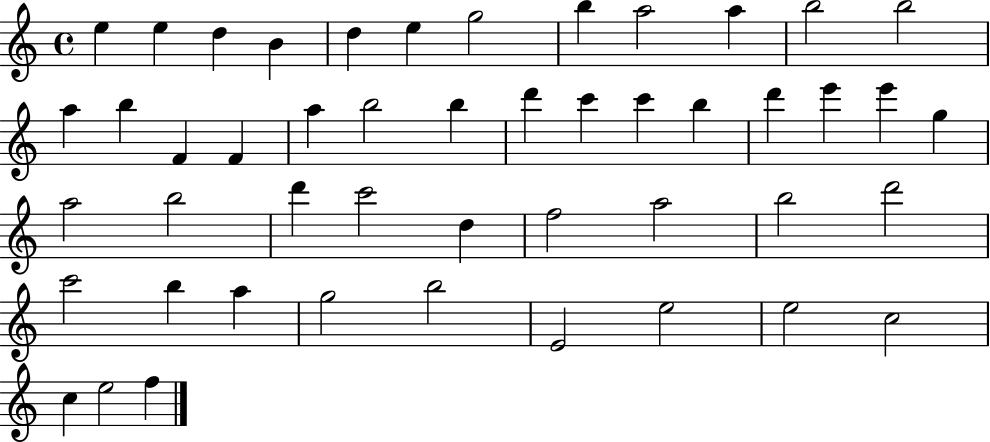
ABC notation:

X:1
T:
M:C
L:1/8
K:C
e2 e2 d2 B2 | d2 e2 g4 | b2 a4 a2 | b4 b4 |
a2 b2 F2 F2 | a2 b4 b2 | d'2 c'2 c'2 b2 | d'2 e'2 e'2 g2 |
a4 b4 | d'2 c'4 d2 | f4 a4 | b4 d'4 |
c'4 b2 a2 | g4 b4 | E4 e4 | e4 c4 |
c2 e4 f2 |]